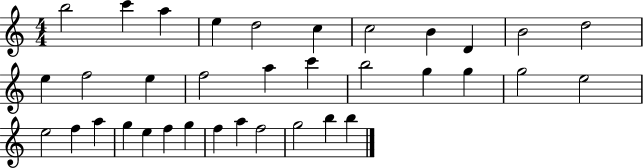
X:1
T:
M:4/4
L:1/8
K:C
b4 c'2 a2 | e2 d4 c2 | c4 B2 D2 | B4 d4 |
e2 f4 e2 | f4 a2 c'2 | b4 g2 g2 | g4 e4 |
e4 f2 a2 | g2 e2 f2 g2 | f2 a2 f4 | g4 b2 b2 |]